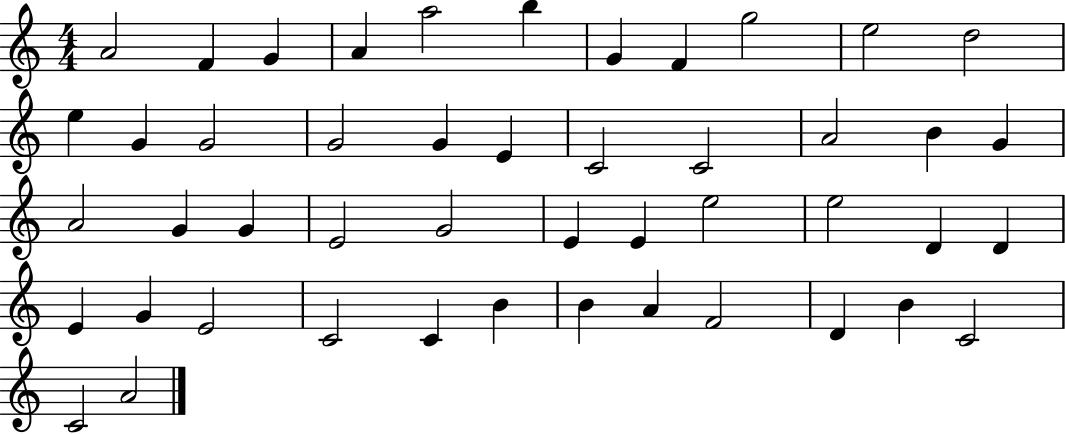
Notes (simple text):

A4/h F4/q G4/q A4/q A5/h B5/q G4/q F4/q G5/h E5/h D5/h E5/q G4/q G4/h G4/h G4/q E4/q C4/h C4/h A4/h B4/q G4/q A4/h G4/q G4/q E4/h G4/h E4/q E4/q E5/h E5/h D4/q D4/q E4/q G4/q E4/h C4/h C4/q B4/q B4/q A4/q F4/h D4/q B4/q C4/h C4/h A4/h